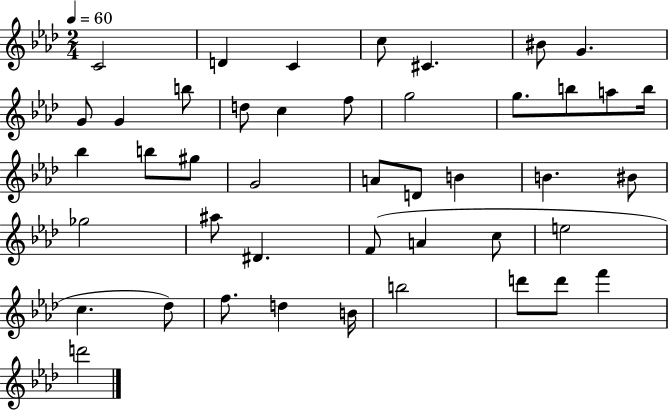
X:1
T:
M:2/4
L:1/8
Q:1/4=60
K:Ab
C4 | =D2 C2 | c ^C3 | ^B G3 |
G G2 =b | =d c2 f | g4 | g3/2 =b =a =b/2 |
b2 =b ^g | G4 | =A =D =B2 | =B3 ^B |
_g4 | ^a ^D3 | (F =A2 c | =e4 |
c3 d) | f3/2 =d2 =B/2 | =b4 | =d' =d' f'2 |
=d'4 |]